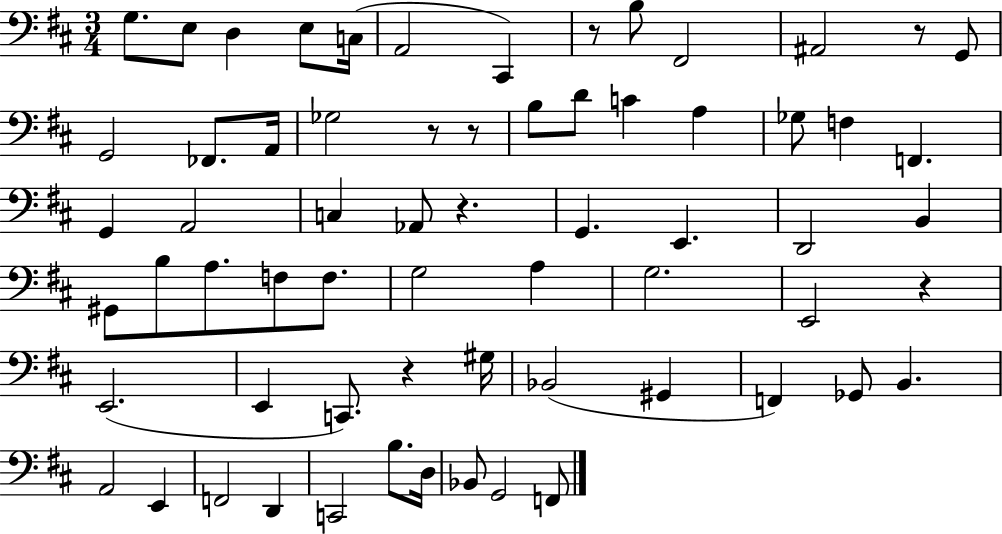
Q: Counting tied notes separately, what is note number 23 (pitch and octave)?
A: G2